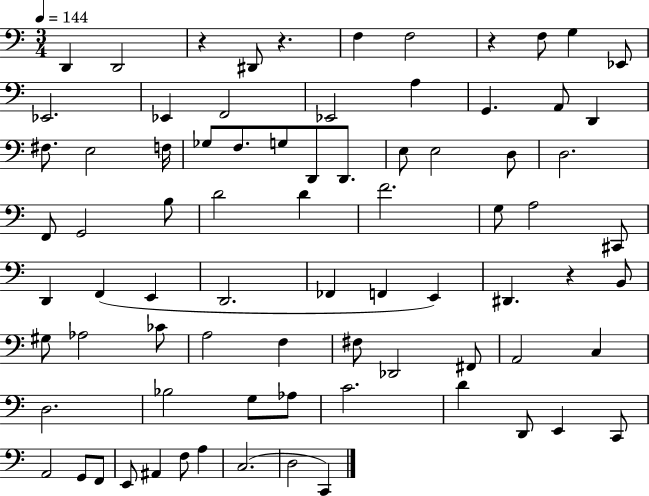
{
  \clef bass
  \numericTimeSignature
  \time 3/4
  \key c \major
  \tempo 4 = 144
  d,4 d,2 | r4 dis,8 r4. | f4 f2 | r4 f8 g4 ees,8 | \break ees,2. | ees,4 f,2 | ees,2 a4 | g,4. a,8 d,4 | \break fis8. e2 f16 | ges8 f8. g8 d,8 d,8. | e8 e2 d8 | d2. | \break f,8 g,2 b8 | d'2 d'4 | f'2. | g8 a2 cis,8 | \break d,4 f,4( e,4 | d,2. | fes,4 f,4 e,4) | dis,4. r4 b,8 | \break gis8 aes2 ces'8 | a2 f4 | fis8 des,2 fis,8 | a,2 c4 | \break d2. | bes2 g8 aes8 | c'2. | d'4 d,8 e,4 c,8 | \break a,2 g,8 f,8 | e,8 ais,4 f8 a4 | c2.( | d2 c,4) | \break \bar "|."
}